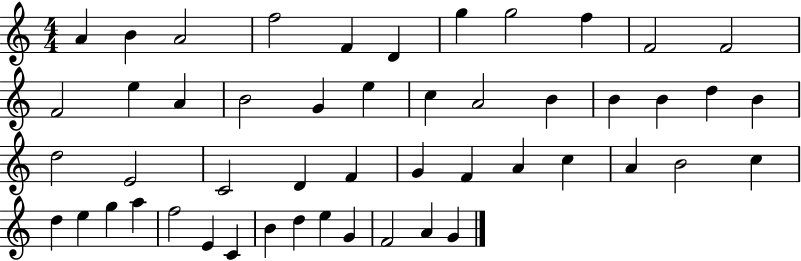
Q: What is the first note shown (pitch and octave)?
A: A4